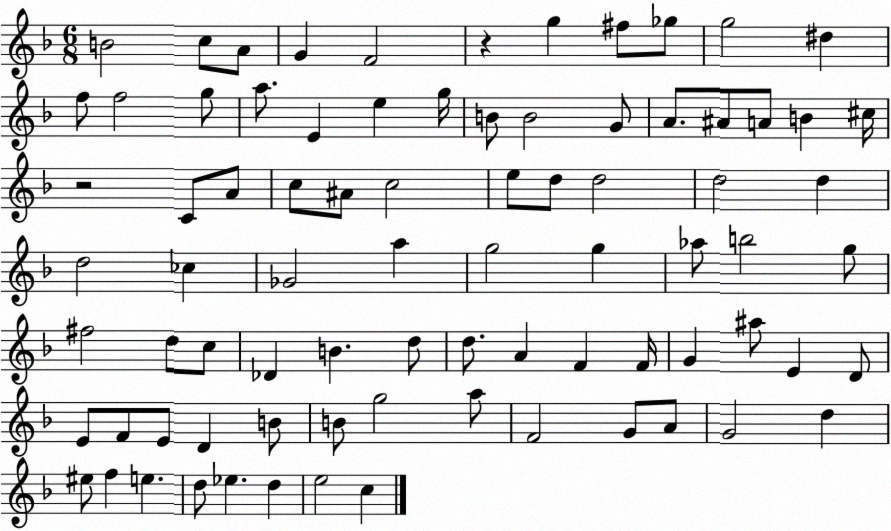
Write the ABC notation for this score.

X:1
T:
M:6/8
L:1/8
K:F
=B4 c A | G2 F4 | z2 g2 ^f _g | g4 ^d2 |
f f4 g | a3/2 E2 e2 g/2 | =B =B4 G | A3/2 ^A =A =B2 ^c/2 |
z4 C A | c ^A c4 | e d d4 | d4 d2 |
d4 _c2 | _G4 a2 | g4 g2 | _a =b4 g |
^f4 d c | _D2 =B3 =d | d3/2 A2 F2 F/2 | G2 ^a E2 D |
E F E D2 =B | =B g4 a | F4 G A | G4 d2 |
^e f2 =e3 | d _e3 d2 | e4 c2 |]